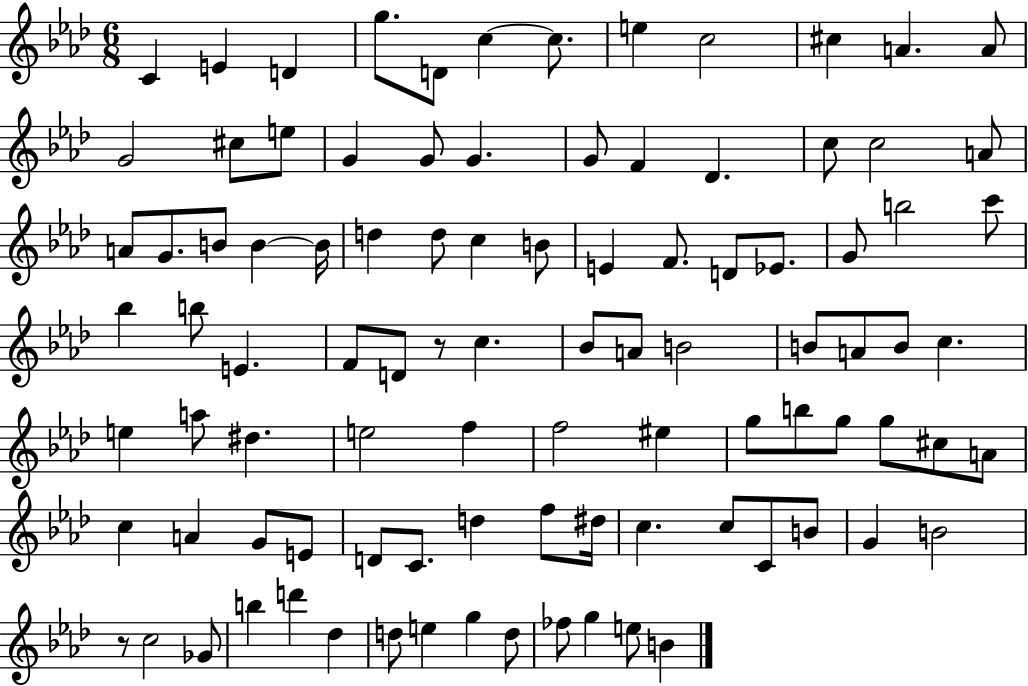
{
  \clef treble
  \numericTimeSignature
  \time 6/8
  \key aes \major
  c'4 e'4 d'4 | g''8. d'8 c''4~ c''8. | e''4 c''2 | cis''4 a'4. a'8 | \break g'2 cis''8 e''8 | g'4 g'8 g'4. | g'8 f'4 des'4. | c''8 c''2 a'8 | \break a'8 g'8. b'8 b'4~ b'16 | d''4 d''8 c''4 b'8 | e'4 f'8. d'8 ees'8. | g'8 b''2 c'''8 | \break bes''4 b''8 e'4. | f'8 d'8 r8 c''4. | bes'8 a'8 b'2 | b'8 a'8 b'8 c''4. | \break e''4 a''8 dis''4. | e''2 f''4 | f''2 eis''4 | g''8 b''8 g''8 g''8 cis''8 a'8 | \break c''4 a'4 g'8 e'8 | d'8 c'8. d''4 f''8 dis''16 | c''4. c''8 c'8 b'8 | g'4 b'2 | \break r8 c''2 ges'8 | b''4 d'''4 des''4 | d''8 e''4 g''4 d''8 | fes''8 g''4 e''8 b'4 | \break \bar "|."
}